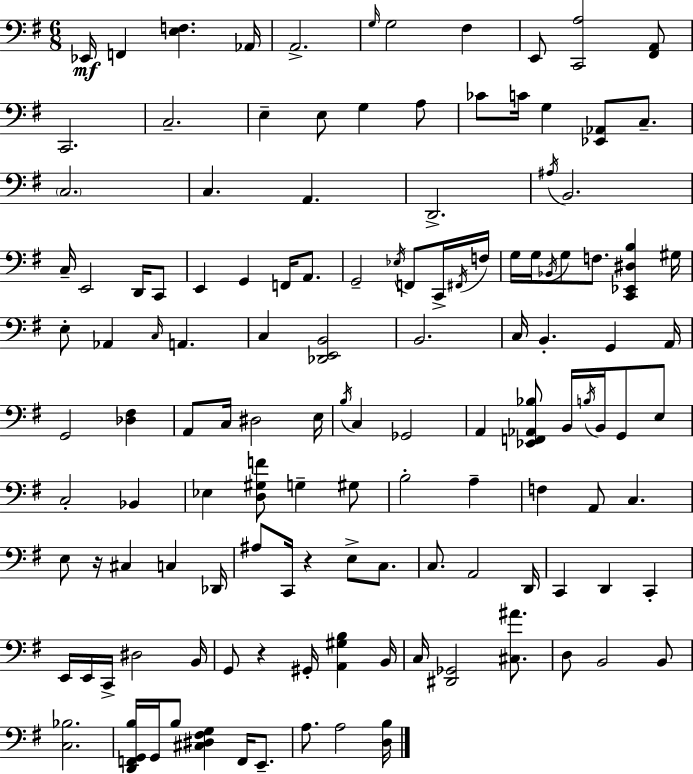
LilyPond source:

{
  \clef bass
  \numericTimeSignature
  \time 6/8
  \key g \major
  ees,16\mf f,4 <e f>4. aes,16 | a,2.-> | \grace { g16 } g2 fis4 | e,8 <c, a>2 <fis, a,>8 | \break c,2. | c2.-- | e4-- e8 g4 a8 | ces'8 c'16 g4 <ees, aes,>8 c8.-- | \break \parenthesize c2. | c4. a,4. | d,2.-> | \acciaccatura { ais16 } b,2. | \break c16-- e,2 d,16 c,8 | e,4 g,4 f,16 a,8. | g,2-- \acciaccatura { ees16 } f,8 c,16-> \acciaccatura { fis,16 } f16 | g16 g16 \acciaccatura { bes,16 } g8 f8. <c, ees, dis b>4 gis16 | \break e8-. aes,4 \grace { c16 } a,4. | c4 <des, e, b,>2 | b,2. | c16 b,4.-. g,4 a,16 | \break g,2 <des fis>4 | a,8 c16 dis2 e16 | \acciaccatura { b16 } c4 ges,2 | a,4 <ees, f, aes, bes>8 b,16 \acciaccatura { b16 } b,16 g,8 e8 | \break c2-. bes,4 | ees4 <d gis f'>8 g4-- gis8 | b2-. a4-- | f4 a,8 c4. | \break e8 r16 cis4 c4 des,16 | ais8 c,16 r4 e8-> c8. | c8. a,2 d,16 | c,4 d,4 c,4-. | \break e,16 e,16 c,16-> dis2 b,16 | g,8 r4 gis,16-. <a, gis b>4 b,16 | c16 <dis, ges,>2 <cis ais'>8. | d8 b,2 b,8 | \break <c bes>2. | <d, f, g, b>16 g,16 b8 <cis dis fis g>4 f,16 e,8.-- | a8. a2 <d b>16 | \bar "|."
}